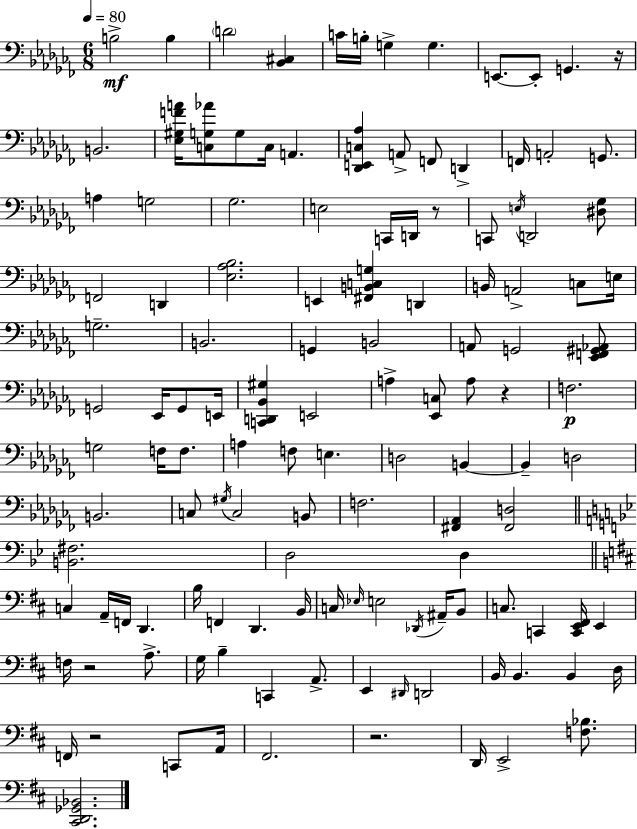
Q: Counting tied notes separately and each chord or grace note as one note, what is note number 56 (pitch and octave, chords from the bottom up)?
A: [C2,D2,Bb2,G#3]